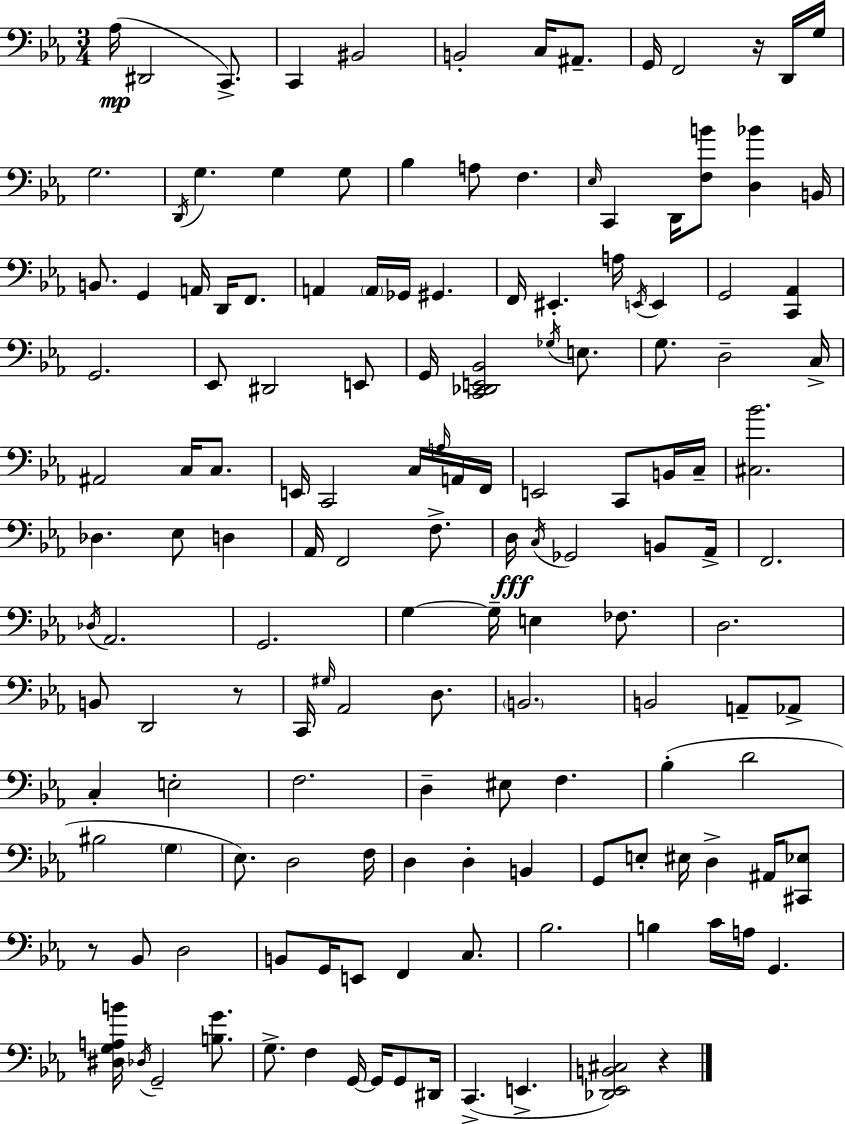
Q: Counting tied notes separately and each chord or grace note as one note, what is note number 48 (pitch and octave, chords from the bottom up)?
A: [C2,Db2,E2,Bb2]